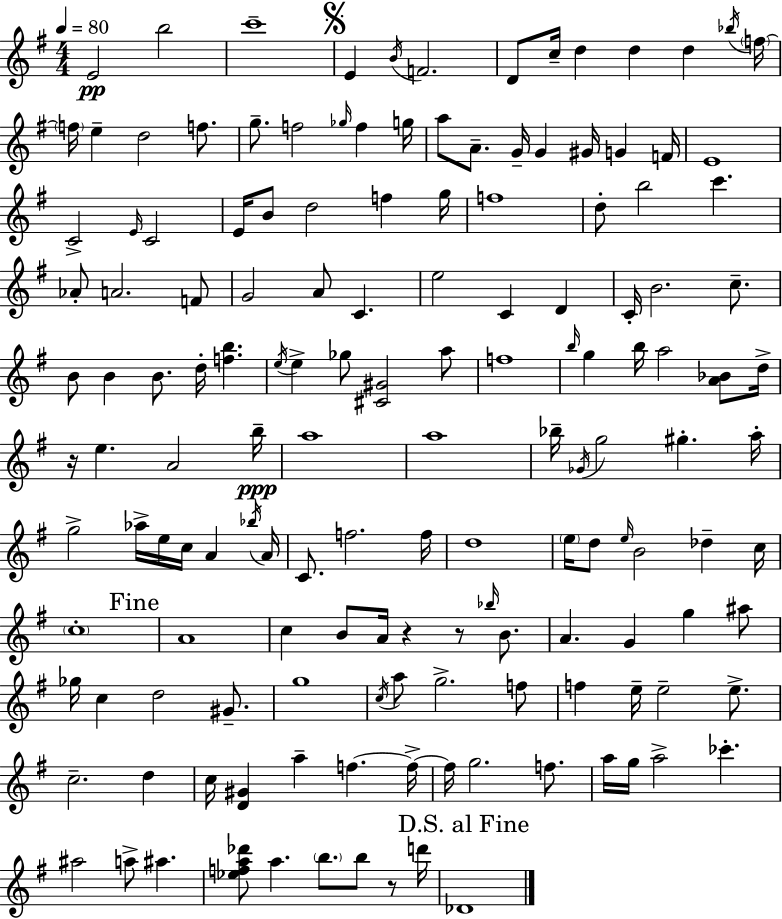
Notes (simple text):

E4/h B5/h C6/w E4/q {B4/s} F4/h. D4/e C5/s D5/q D5/q D5/q {Bb5/s} F5/s F5/s E5/q D5/h F5/e. G5/e. F5/h {Gb5/s} F5/q G5/s A5/e A4/e. G4/s G4/q G#4/s G4/q F4/s E4/w C4/h {E4/s} C4/h E4/s B4/e D5/h F5/q G5/s F5/w D5/e B5/h C6/q. Ab4/e A4/h. F4/e G4/h A4/e C4/q. E5/h C4/q D4/q C4/s B4/h. C5/e. B4/e B4/q B4/e. D5/s [F5,B5]/q. {E5/s} E5/q Gb5/e [C#4,G#4]/h A5/e F5/w {B5/s} G5/q B5/s A5/h [A4,Bb4]/e D5/s R/s E5/q. A4/h B5/s A5/w A5/w Bb5/s {Gb4/s} G5/h G#5/q. A5/s G5/h Ab5/s E5/s C5/s A4/q {Bb5/s} A4/s C4/e. F5/h. F5/s D5/w E5/s D5/e {E5/s} B4/h Db5/q C5/s C5/w A4/w C5/q B4/e A4/s R/q R/e {Bb5/s} B4/e. A4/q. G4/q G5/q A#5/e Gb5/s C5/q D5/h G#4/e. G5/w {C5/s} A5/e G5/h. F5/e F5/q E5/s E5/h E5/e. C5/h. D5/q C5/s [D4,G#4]/q A5/q F5/q. F5/s F5/s G5/h. F5/e. A5/s G5/s A5/h Cb6/q. A#5/h A5/e A#5/q. [Eb5,F5,A5,Db6]/e A5/q. B5/e. B5/e R/e D6/s Db4/w